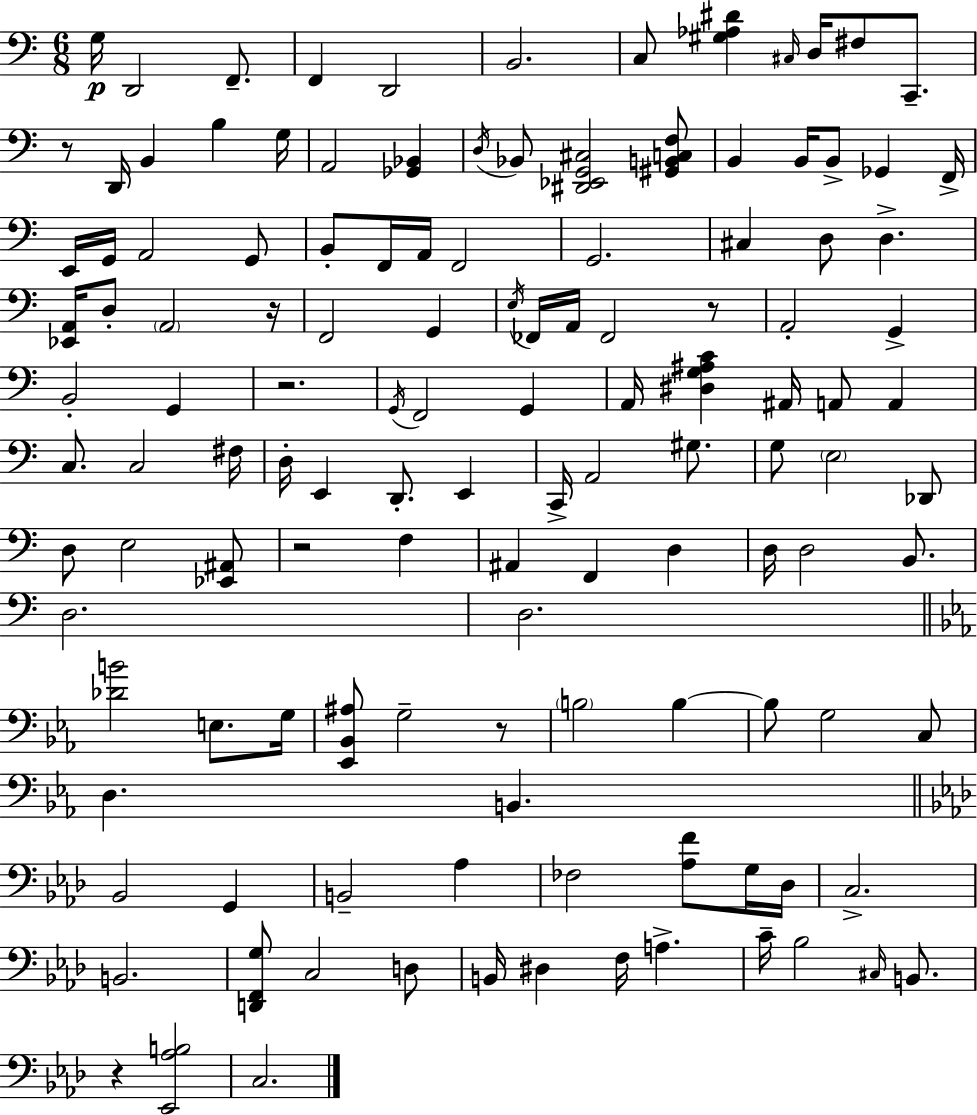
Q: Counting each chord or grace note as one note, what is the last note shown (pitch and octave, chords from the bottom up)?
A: C3